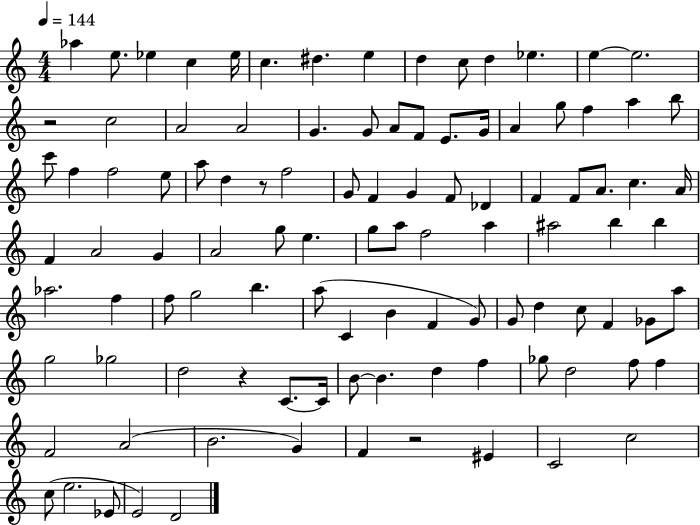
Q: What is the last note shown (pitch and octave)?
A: D4